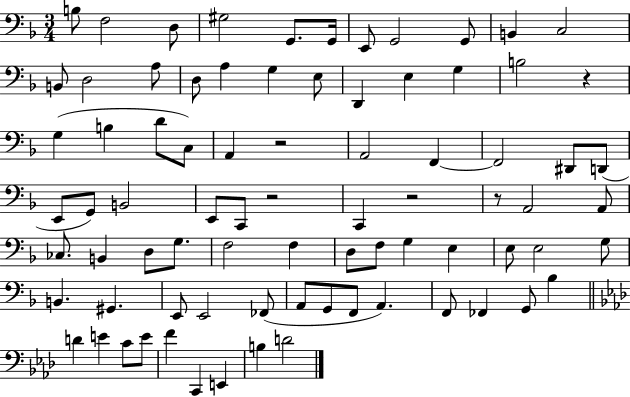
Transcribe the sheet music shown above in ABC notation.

X:1
T:
M:3/4
L:1/8
K:F clef=bass
=B, F,4 D, | ^G,4 =G,,3/2 =G,,/2 | E,, G,,4 G,, | =B,,2 C,4 |
=B,, D,4 A, | D, A,2 G,2 E, | D,,2 E,2 G,2 | =B,4 z2 |
(G,2 =B,2 D C,) | A,,2 z4 | A,,4 F,,2- | F,,4 ^D,, (=D,, |
E,, G,,) =B,,4 | E,, C,, z4 | C,,2 z4 | z A,,4 A,, |
_C,3/2 =B,,2 D, G,3/2 | F,4 F,2 | D, F, G,2 E,2 | E, E,4 G, |
=B,,3 ^G,,3 | E,, E,,4 (_F,, | A,, G,, F,, A,,3) | F,, _F,,2 G,, B,2 ||
K:Ab clef=bass
=D2 =E2 C =E | F2 C,,2 =E,,2 | =B,2 =D4 |]